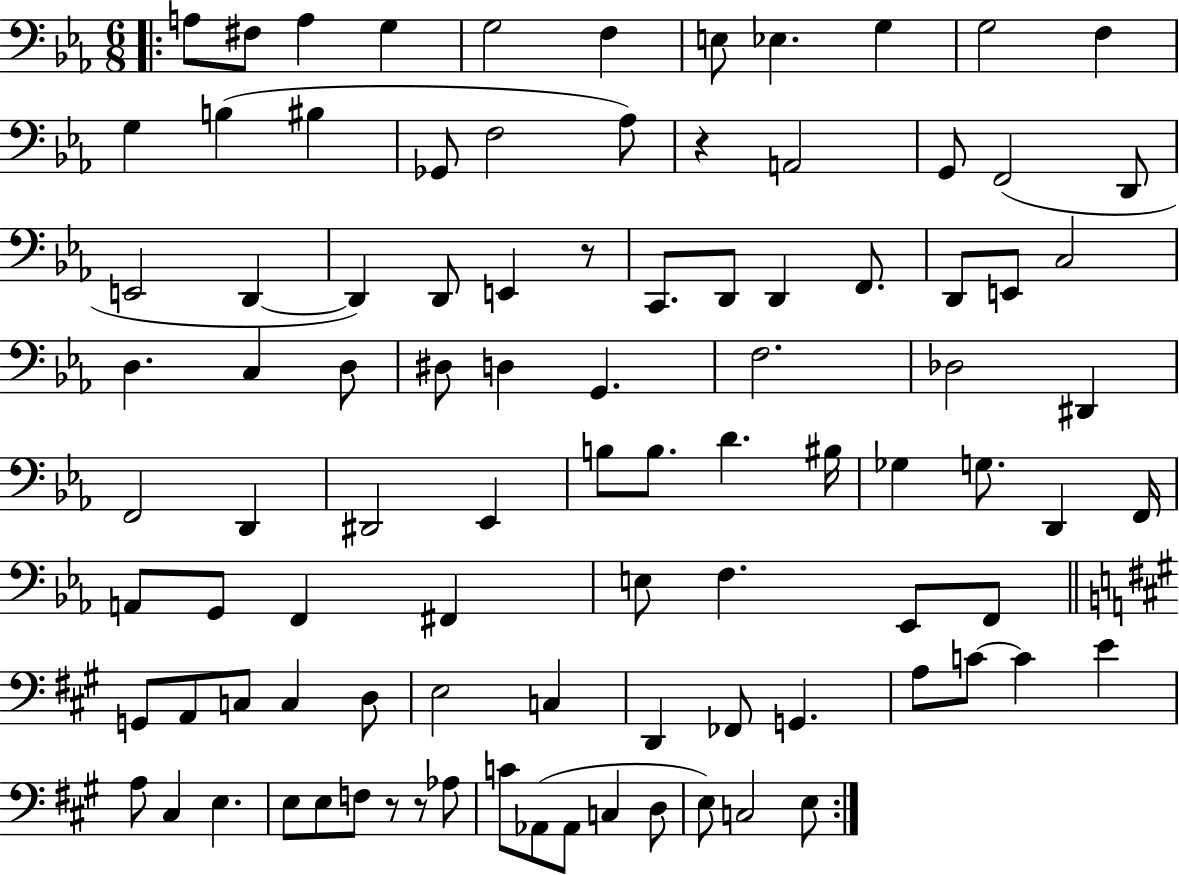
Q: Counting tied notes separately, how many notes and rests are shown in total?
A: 95